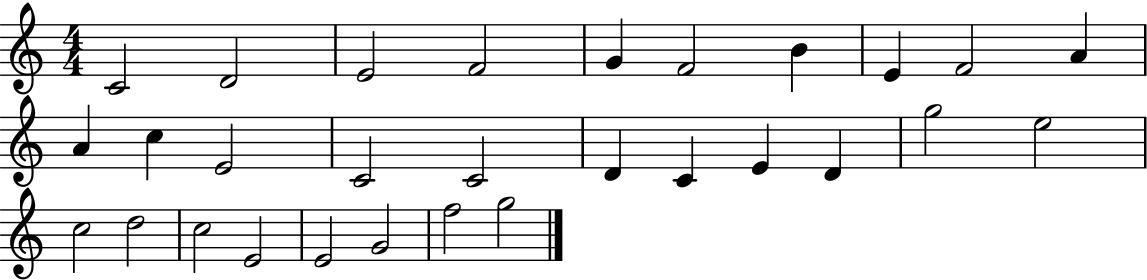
C4/h D4/h E4/h F4/h G4/q F4/h B4/q E4/q F4/h A4/q A4/q C5/q E4/h C4/h C4/h D4/q C4/q E4/q D4/q G5/h E5/h C5/h D5/h C5/h E4/h E4/h G4/h F5/h G5/h